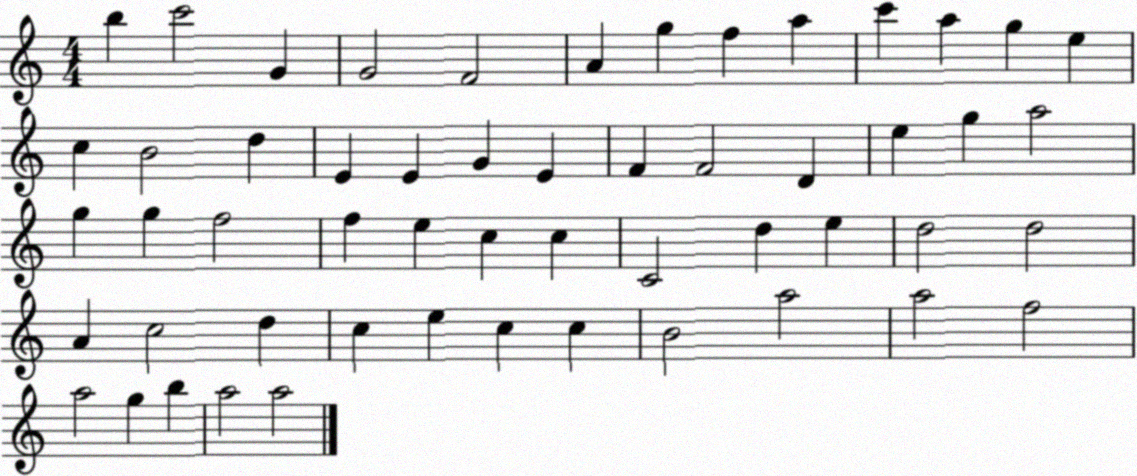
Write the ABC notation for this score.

X:1
T:
M:4/4
L:1/8
K:C
b2 c'4 G2 | G4 F4 | A2 g2 f2 a2 | c'2 a2 g2 e2 |
c2 B4 d2 | E2 E2 G2 E2 | F2 F4 D2 | e2 g2 a4 |
g2 g2 f4 | f2 e2 c2 c2 | C4 d2 e2 | d4 d4 |
A2 c4 d2 | c2 e2 c2 c2 | B4 a4 | a4 f4 |
a4 g2 b2 | a4 a4 |]